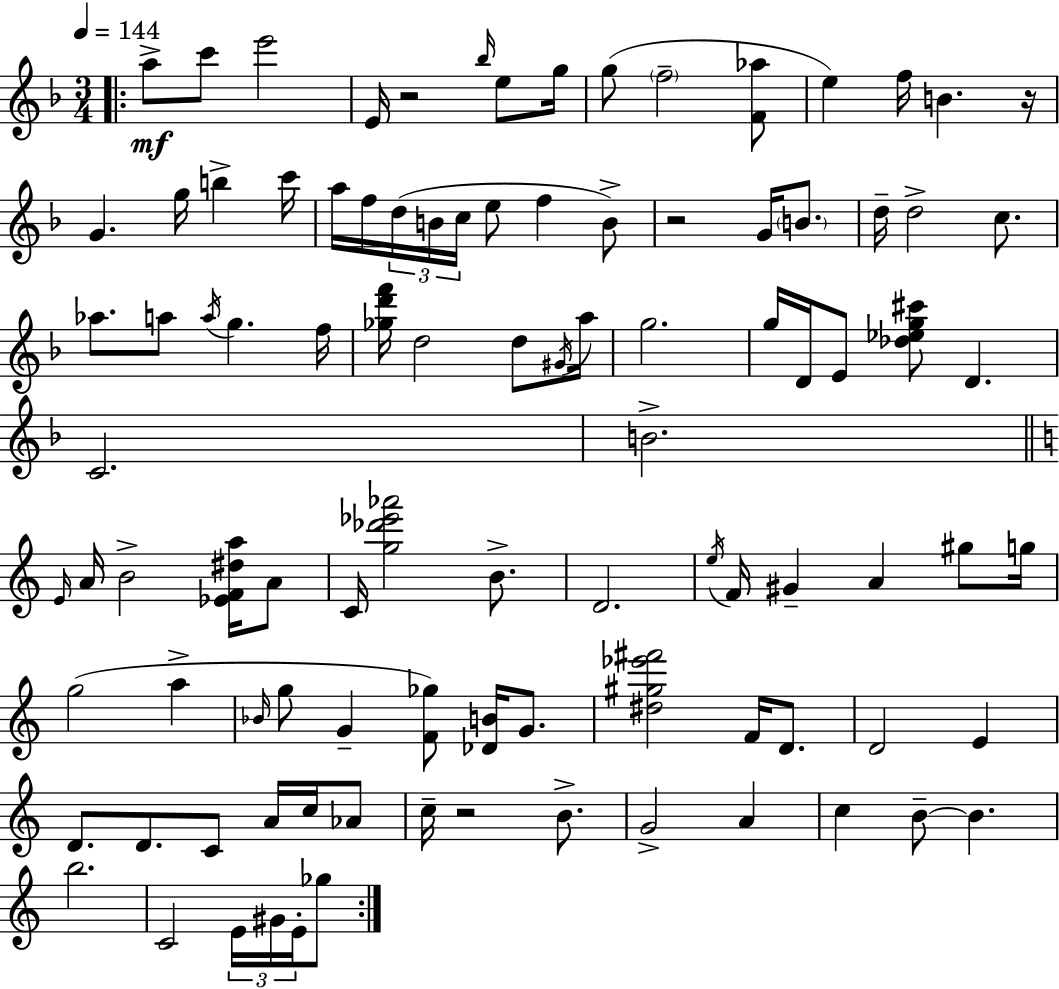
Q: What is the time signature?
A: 3/4